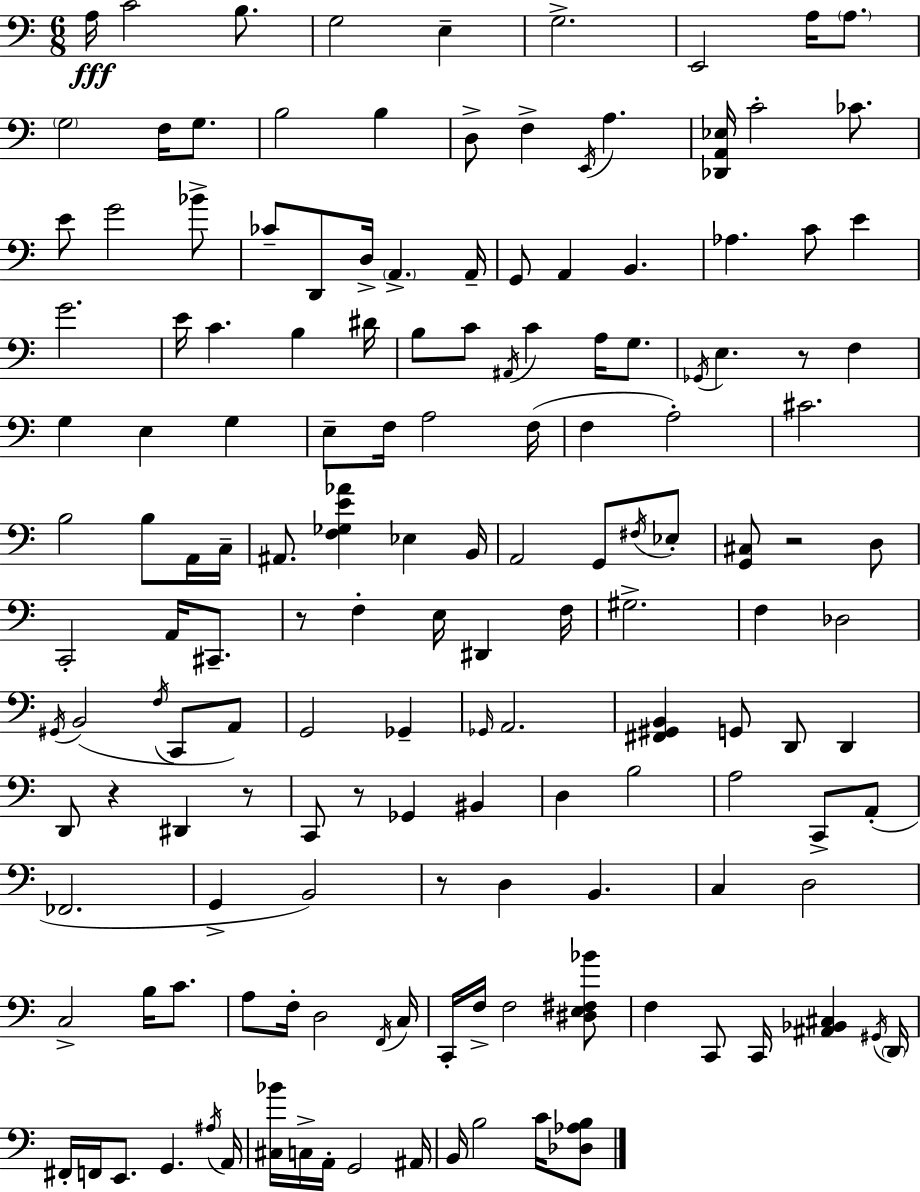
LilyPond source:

{
  \clef bass
  \numericTimeSignature
  \time 6/8
  \key a \minor
  a16\fff c'2 b8. | g2 e4-- | g2.-> | e,2 a16 \parenthesize a8. | \break \parenthesize g2 f16 g8. | b2 b4 | d8-> f4-> \acciaccatura { e,16 } a4. | <des, a, ees>16 c'2-. ces'8. | \break e'8 g'2 bes'8-> | ces'8-- d,8 d16-> \parenthesize a,4.-> a,16-- | g,8 a,4 b,4. | aes4. c'8 e'4 | \break g'2. | e'16 c'4. b4 dis'16 | b8 c'8 \acciaccatura { ais,16 } c'4 a16 g8. | \acciaccatura { ges,16 } e4. r8 f4 | \break g4 e4 g4 | e8-- f16 a2 f16( | f4 a2-.) | cis'2. | \break b2 b8 a,16 c16-- | ais,8. <f ges e' aes'>4 ees4 b,16 | a,2 g,8 \acciaccatura { fis16 } ees8-. | <g, cis>8 r2 d8 | \break c,2-. a,16 cis,8.-- | r8 f4-. e16 dis,4 f16 | gis2.-> | f4 des2 | \break \acciaccatura { gis,16 } b,2( \acciaccatura { f16 } c,8 a,8) | g,2 ges,4-- | \grace { ges,16 } a,2. | <fis, gis, b,>4 g,8 d,8 d,4 | \break d,8 r4 dis,4 r8 | c,8 r8 ges,4 bis,4 | d4 b2 | a2 c,8-> a,8-.( | \break fes,2. | g,4-> b,2) | r8 d4 b,4. | c4 d2 | \break c2-> b16 c'8. | a8 f16-. d2 \acciaccatura { f,16 } c16 | c,16-. f16-> f2 <dis e fis bes'>8 | f4 c,8 c,16 <ais, bes, cis>4 \acciaccatura { gis,16 } \parenthesize d,16 | \break fis,16-. f,16 e,8. g,4. \acciaccatura { ais16 } a,16 | <cis bes'>16 c16-> a,16-. g,2 ais,16 | b,16 b2 c'16 <des aes b>8 | \bar "|."
}